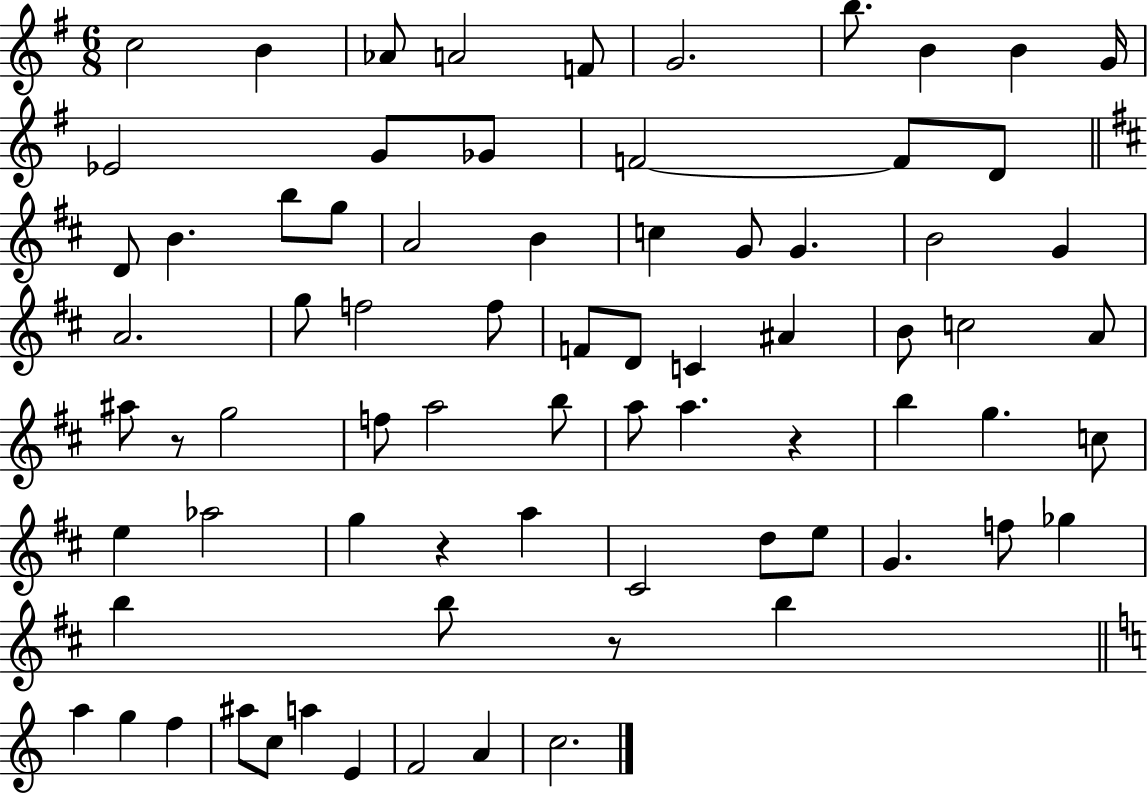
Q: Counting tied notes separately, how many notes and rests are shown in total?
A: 75